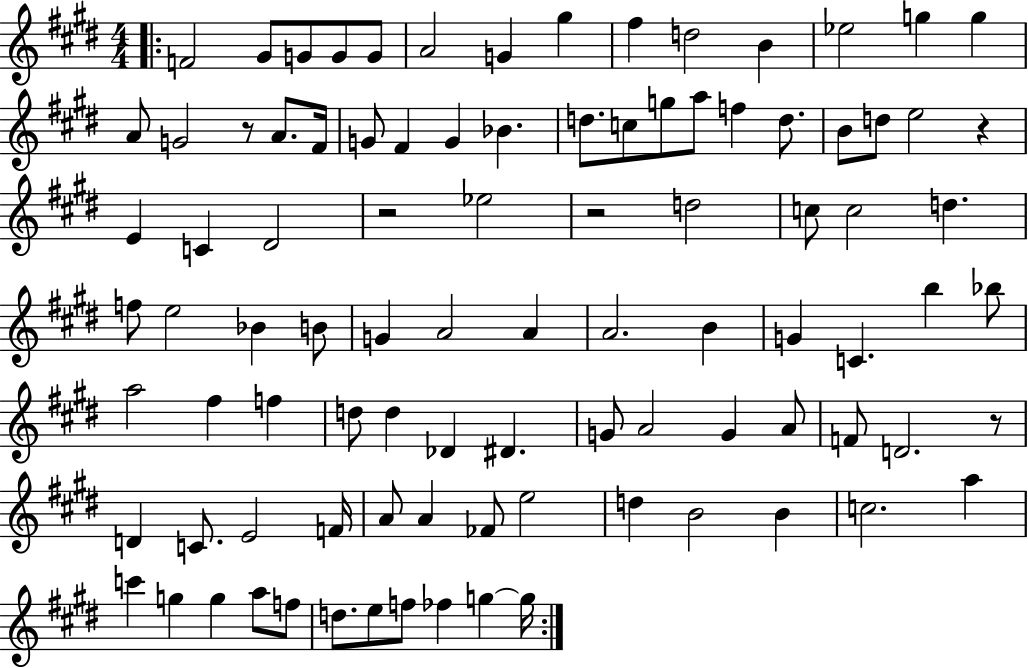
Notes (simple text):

F4/h G#4/e G4/e G4/e G4/e A4/h G4/q G#5/q F#5/q D5/h B4/q Eb5/h G5/q G5/q A4/e G4/h R/e A4/e. F#4/s G4/e F#4/q G4/q Bb4/q. D5/e. C5/e G5/e A5/e F5/q D5/e. B4/e D5/e E5/h R/q E4/q C4/q D#4/h R/h Eb5/h R/h D5/h C5/e C5/h D5/q. F5/e E5/h Bb4/q B4/e G4/q A4/h A4/q A4/h. B4/q G4/q C4/q. B5/q Bb5/e A5/h F#5/q F5/q D5/e D5/q Db4/q D#4/q. G4/e A4/h G4/q A4/e F4/e D4/h. R/e D4/q C4/e. E4/h F4/s A4/e A4/q Fb4/e E5/h D5/q B4/h B4/q C5/h. A5/q C6/q G5/q G5/q A5/e F5/e D5/e. E5/e F5/e Fb5/q G5/q G5/s